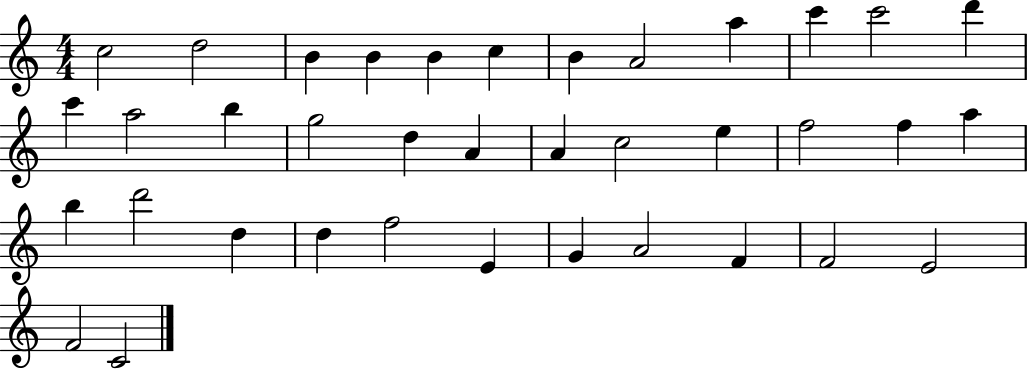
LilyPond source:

{
  \clef treble
  \numericTimeSignature
  \time 4/4
  \key c \major
  c''2 d''2 | b'4 b'4 b'4 c''4 | b'4 a'2 a''4 | c'''4 c'''2 d'''4 | \break c'''4 a''2 b''4 | g''2 d''4 a'4 | a'4 c''2 e''4 | f''2 f''4 a''4 | \break b''4 d'''2 d''4 | d''4 f''2 e'4 | g'4 a'2 f'4 | f'2 e'2 | \break f'2 c'2 | \bar "|."
}